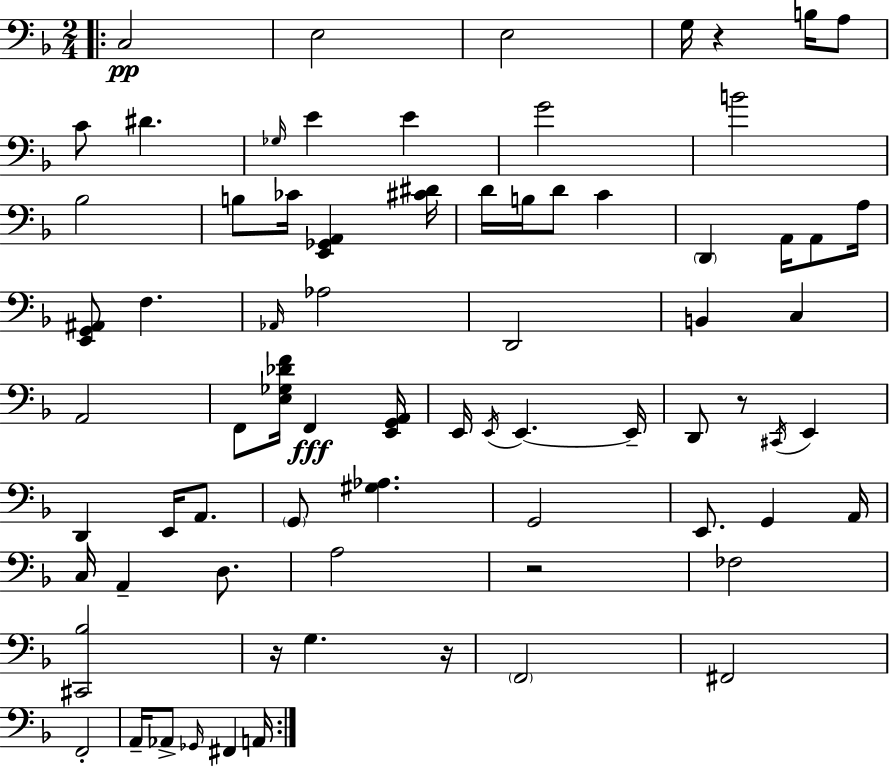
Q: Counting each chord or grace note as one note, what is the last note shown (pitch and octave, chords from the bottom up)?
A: A2